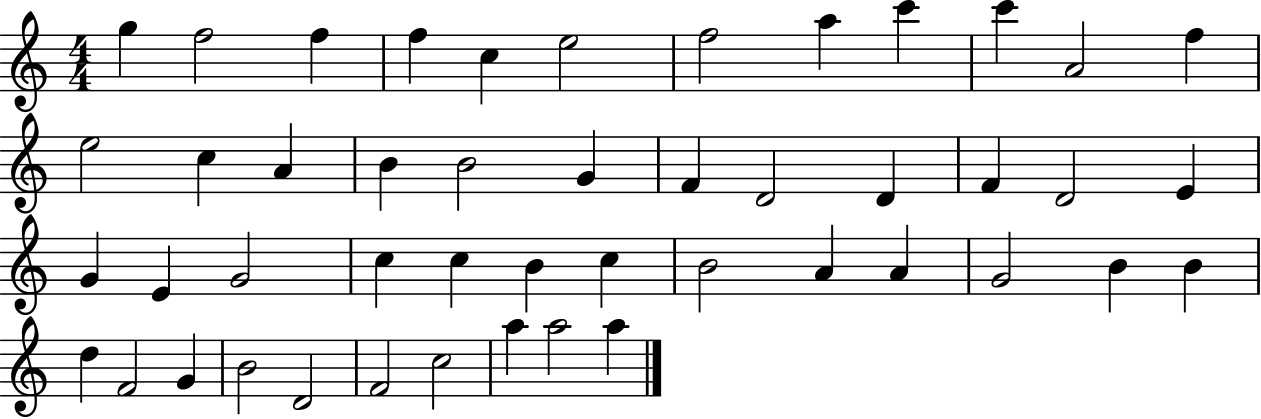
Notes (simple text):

G5/q F5/h F5/q F5/q C5/q E5/h F5/h A5/q C6/q C6/q A4/h F5/q E5/h C5/q A4/q B4/q B4/h G4/q F4/q D4/h D4/q F4/q D4/h E4/q G4/q E4/q G4/h C5/q C5/q B4/q C5/q B4/h A4/q A4/q G4/h B4/q B4/q D5/q F4/h G4/q B4/h D4/h F4/h C5/h A5/q A5/h A5/q